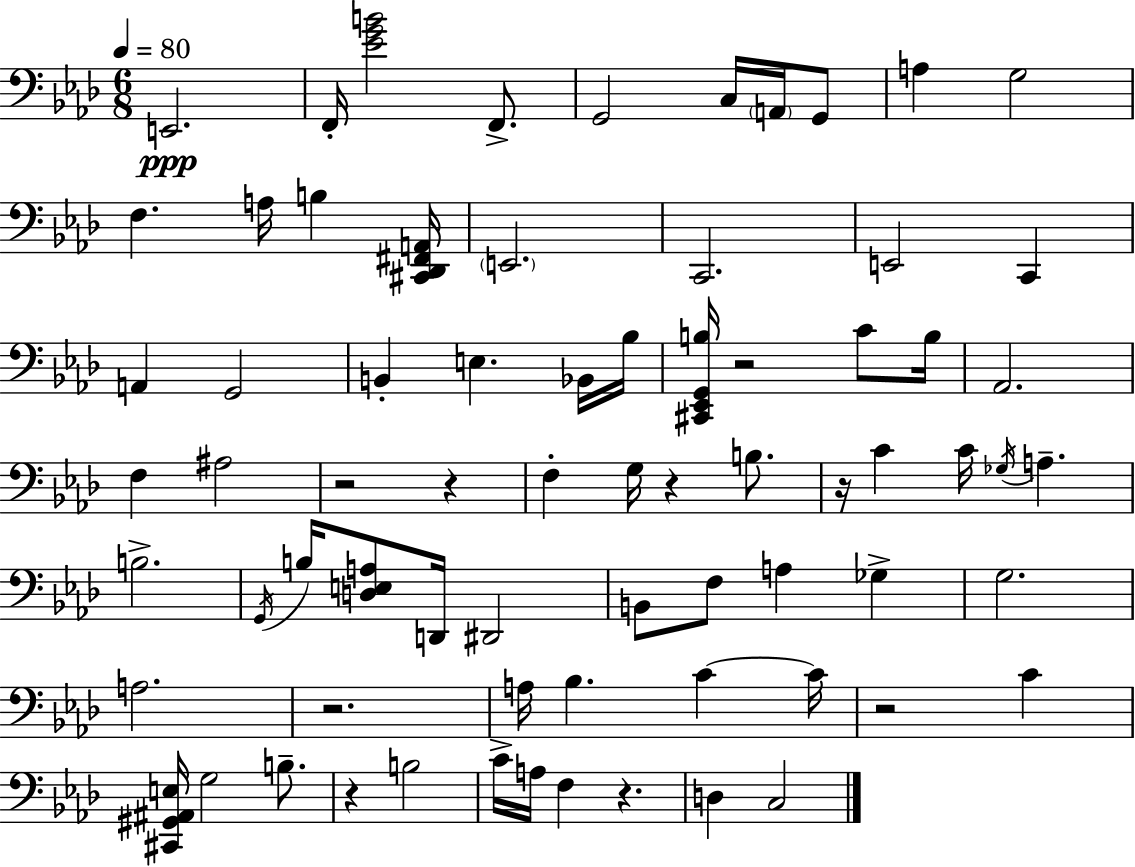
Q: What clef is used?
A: bass